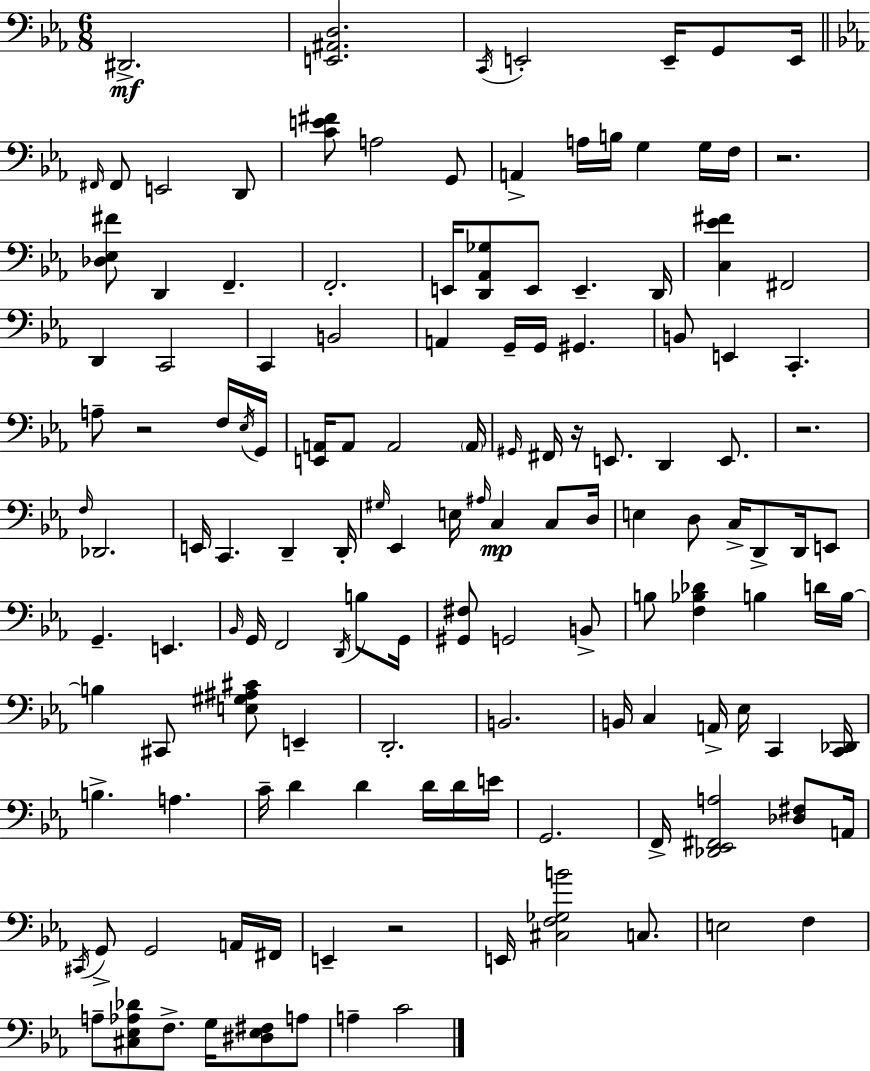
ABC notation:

X:1
T:
M:6/8
L:1/8
K:Eb clef=bass
!mf!!accent!^D,,6 | [=E,,^A,,D,]6 | {/C,,/2} .=E,,4 !tenuto!=E,,/2 G,, =E,,/2 ||
K:Cm clef=bass
{^F,,/2} ^F,, =E,,4 D,, | [C=E^F] =A,4 G,, | !accent!=A,,2 =A,/2 =B,/2 G,2 G,/2 F,/2 | z6 |
[_D,E,^F] =D,,2 !tenuto!=F,,3 | .F,,6 | =E,,/2 [D,,A,,_G,] =E,, !tenuto!=E,,3 D,,/2 | [C,E^F]2 ^F,,4 |
D,,2 C,,4 | C,,2 =B,,4 | =A,,2 !tenuto!G,,/2 G,,/2 ^G,,3 | =B,, =E,,2 .C,,3 |
!tenuto!=A, z4 F,/2 {/E,/2} G,,/2 | [=E,,=A,,]/2 =A,, =A,,4 =A,,/2 | {^G,,/2} ^F,,/2 z/2 =E,,3/2 D,,2 =E,,3/2 | z6 |
{F,/2} _D,,6 | =E,,/2 C,,3 !tenuto!D,,2 .D,,/2 | {^G,/2} E,,2 =E,/2 {^A,/2} !mp!C,2 C, D,/2 | =E,2 D, !accent!C,/2 !accent!D,, D,,/2 =E,, |
!tenuto!G,,3 =E,,3 | {B,,/2} G,,/2 F,,4 {/D,,/2} =B, G,,/2 | [^G,,^F,] =G,,4 !accent!=B,, | =B, [F,_B,_D]2 =B,2 =D/2 =B,/2- |
=B,2 ^C,, [=E,^G,^A,^C] !tenuto!=E,,2 | .D,,6 | =B,,6 | =B,,/2 C,2 !accent!=A,,/2 E,/2 C,,2 [C,,_D,,]/2 |
!accent!=B,3 =A,3 | !tenuto!C/2 D2 D2 D/2 D/2 =E/2 | G,,6 | !accent!F,,/2 [_D,,E,,^F,,=A,]4 [_D,^F,] =A,,/2 |
{/^C,,/2} !accent!G,, G,,4 =A,,/2 ^F,,/2 | !tenuto!=E,,2 z4 | =E,,/2 [^C,F,_G,=B]4 =C,3/2 | =E,4 F,2 |
!tenuto!=A, [^C,E,_A,_D] !accent!F,3/2 G,/2 [^D,E,^F,] =A, | !tenuto!=A,2 C4 |]